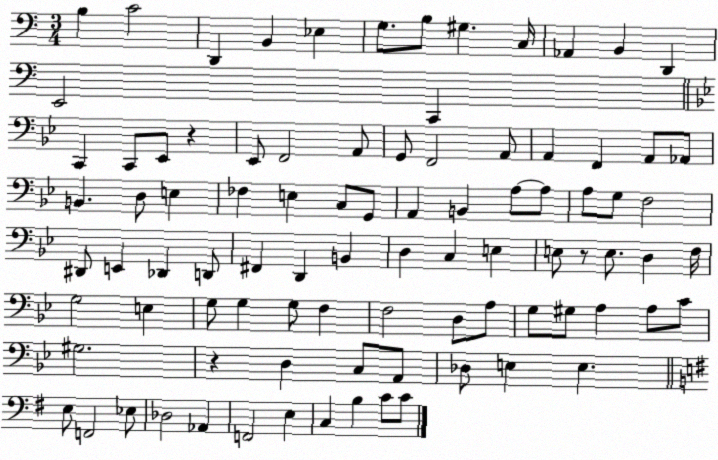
X:1
T:
M:3/4
L:1/8
K:C clef=bass
B,2 C4 | D,,2 B,,2 _E,2 | G,3/2 B, ^G,3 C,/2 | _A,,2 B,,2 D,,2 |
E,,4 C,,2 ||
K:Bb clef=bass
C,,2 C,, E,, z2 | E,, F,,4 A,, | G,, F,,4 A,, | A,,2 F,,2 A,, _A,, |
=B,,3 D, =E,2 | _F,2 =E,2 C, G,, | A,,2 =B,,2 A,- A, | A, G, F,4 |
^D,, =E,,2 _D,,2 =D,, | ^F,,2 D,,2 =B,,2 | D,2 C,2 =E,2 | =E, z =E,3/2 D,2 F,/2 |
G,4 =E,2 | G, G,2 G, F,2 | F,4 D, A, | G, ^G, A,2 A, C |
^G,6 | z2 D,2 C, A,, | _D, =E,2 =E,3 ||
K:G clef=bass
E, =F,,4 _E, | _D,4 _A,,2 | =F,,4 E,2 | C,2 B,2 C C |]